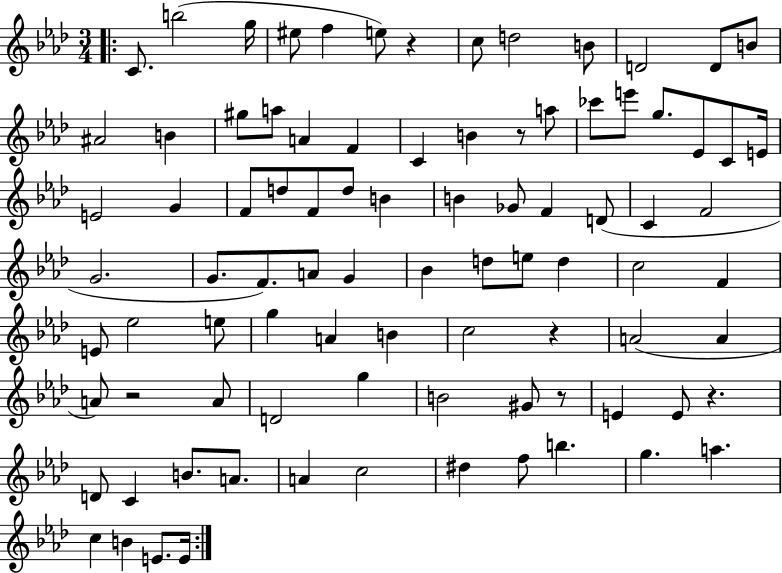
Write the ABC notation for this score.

X:1
T:
M:3/4
L:1/8
K:Ab
|: C3/2 (=b4 g/2 | ^e f2 =e) z2 | c =d4 =B | =D4 =D =B |
^A4 =B2 | ^g =a =A2 F2 | C2 =B2 z =a | _c' =e' g3/2 _E =C =E/2 |
=E4 G2 | F =d F =d =B2 | =B2 _G F2 (=D | C2 F4 |
G6 | G3/2 F3/2) =A G2 | B2 =d =e =d2 | c4 F2 |
=E _e4 =e | g2 =A2 =B2 | c4 z2 | (=A4 =A2 |
=A) z4 =A | =D4 g2 | =B4 ^G z | =E2 =E z3 |
=D C2 =B3/2 =A3/2 | =A2 c4 | ^d2 f =b3 | g3 =a3 |
c2 =B2 =E3/2 =E/2 :|